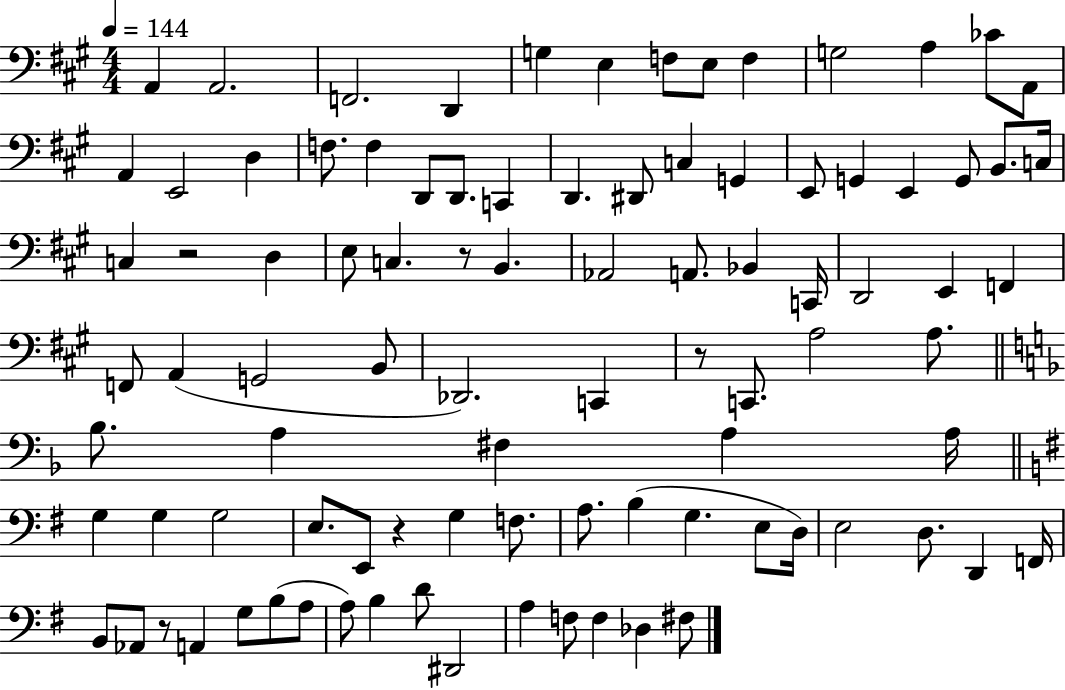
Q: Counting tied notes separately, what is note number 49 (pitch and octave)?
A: C2